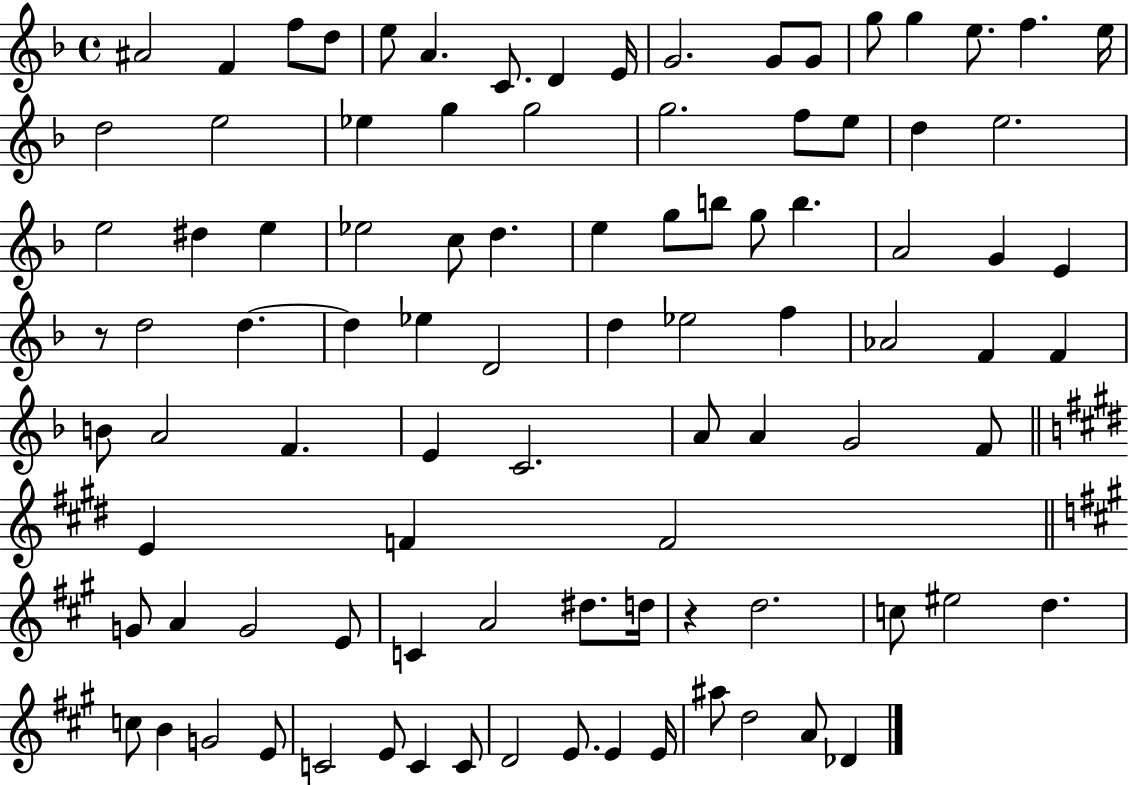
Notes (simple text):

A#4/h F4/q F5/e D5/e E5/e A4/q. C4/e. D4/q E4/s G4/h. G4/e G4/e G5/e G5/q E5/e. F5/q. E5/s D5/h E5/h Eb5/q G5/q G5/h G5/h. F5/e E5/e D5/q E5/h. E5/h D#5/q E5/q Eb5/h C5/e D5/q. E5/q G5/e B5/e G5/e B5/q. A4/h G4/q E4/q R/e D5/h D5/q. D5/q Eb5/q D4/h D5/q Eb5/h F5/q Ab4/h F4/q F4/q B4/e A4/h F4/q. E4/q C4/h. A4/e A4/q G4/h F4/e E4/q F4/q F4/h G4/e A4/q G4/h E4/e C4/q A4/h D#5/e. D5/s R/q D5/h. C5/e E#5/h D5/q. C5/e B4/q G4/h E4/e C4/h E4/e C4/q C4/e D4/h E4/e. E4/q E4/s A#5/e D5/h A4/e Db4/q